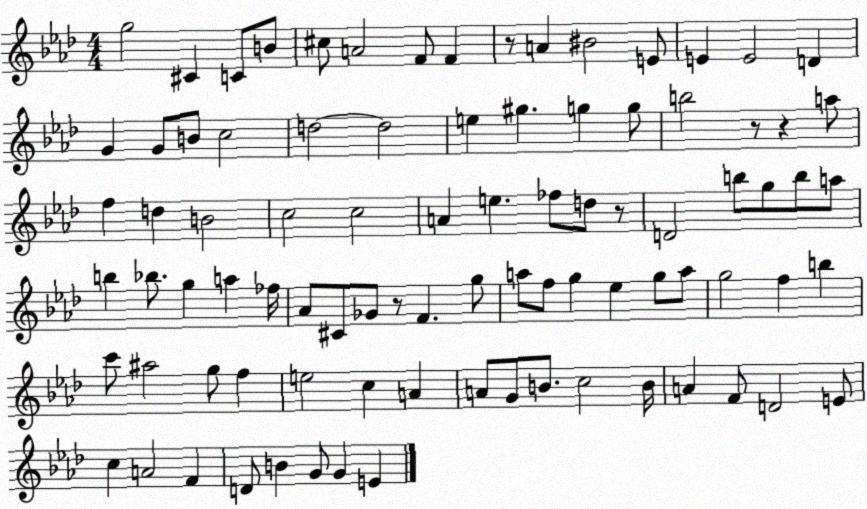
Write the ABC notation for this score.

X:1
T:
M:4/4
L:1/8
K:Ab
g4 ^C2 =C =B | ^c =A4 F F2 | z =A2 ^B4 =E | =E2 =E4 =D2 |
G2 G =B c4 | =d4- =d4 | =e2 ^g3 =g2 =g | =b4 z z2 =a |
f2 =d2 =B4 | c4 c4 | =A2 =e3 _f =d z | =D4 =b g =b =a |
=b2 _b3/2 g2 =a2 _f/2 | A ^C _G z F3 =g | =a f g2 e2 g =a | g4 f2 =b2 |
c' ^a4 g f2 | =e4 c2 =A2 | =A G =B3/2 c4 =B/2 | =A2 F =D4 =E |
c2 =A4 F2 | =D =B2 G G2 =E2 |]